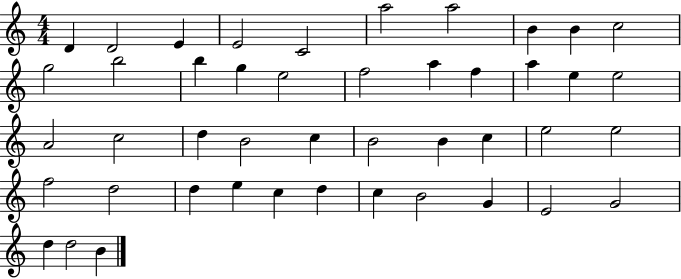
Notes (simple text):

D4/q D4/h E4/q E4/h C4/h A5/h A5/h B4/q B4/q C5/h G5/h B5/h B5/q G5/q E5/h F5/h A5/q F5/q A5/q E5/q E5/h A4/h C5/h D5/q B4/h C5/q B4/h B4/q C5/q E5/h E5/h F5/h D5/h D5/q E5/q C5/q D5/q C5/q B4/h G4/q E4/h G4/h D5/q D5/h B4/q